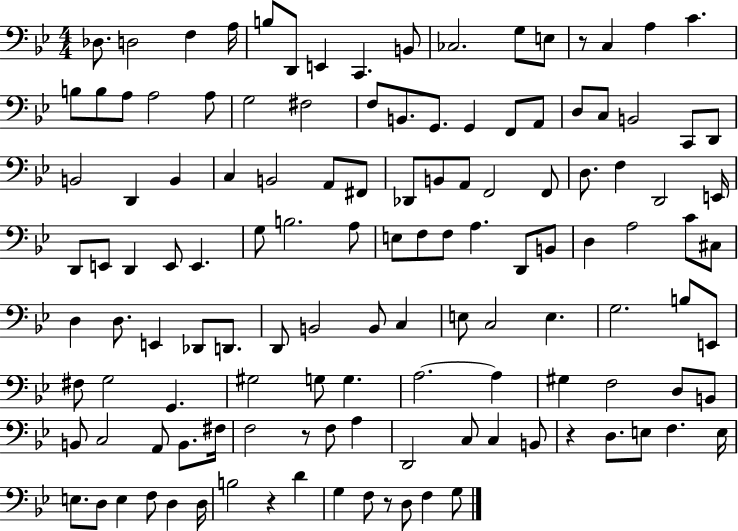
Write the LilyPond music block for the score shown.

{
  \clef bass
  \numericTimeSignature
  \time 4/4
  \key bes \major
  des8. d2 f4 a16 | b8 d,8 e,4 c,4. b,8 | ces2. g8 e8 | r8 c4 a4 c'4. | \break b8 b8 a8 a2 a8 | g2 fis2 | f8 b,8. g,8. g,4 f,8 a,8 | d8 c8 b,2 c,8 d,8 | \break b,2 d,4 b,4 | c4 b,2 a,8 fis,8 | des,8 b,8 a,8 f,2 f,8 | d8. f4 d,2 e,16 | \break d,8 e,8 d,4 e,8 e,4. | g8 b2. a8 | e8 f8 f8 a4. d,8 b,8 | d4 a2 c'8 cis8 | \break d4 d8. e,4 des,8 d,8. | d,8 b,2 b,8 c4 | e8 c2 e4. | g2. b8 e,8 | \break fis8 g2 g,4. | gis2 g8 g4. | a2.~ a4 | gis4 f2 d8 b,8 | \break b,8 c2 a,8 b,8. fis16 | f2 r8 f8 a4 | d,2 c8 c4 b,8 | r4 d8. e8 f4. e16 | \break e8. d8 e4 f8 d4 d16 | b2 r4 d'4 | g4 f8 r8 d8 f4 g8 | \bar "|."
}